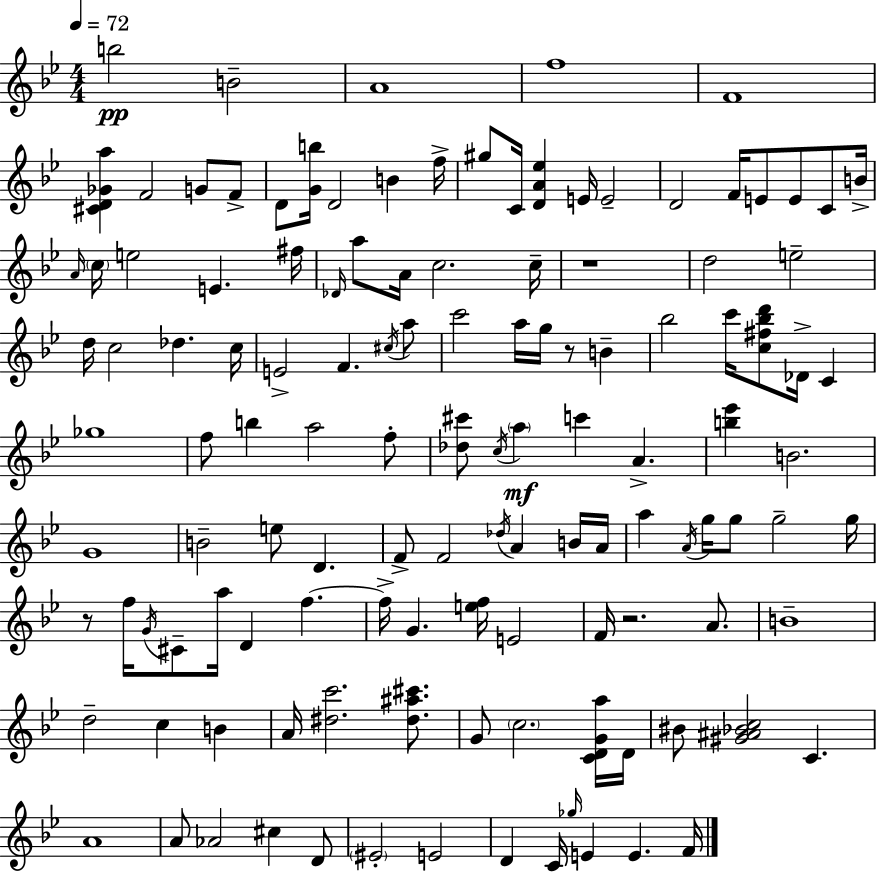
{
  \clef treble
  \numericTimeSignature
  \time 4/4
  \key g \minor
  \tempo 4 = 72
  b''2\pp b'2-- | a'1 | f''1 | f'1 | \break <cis' d' ges' a''>4 f'2 g'8 f'8-> | d'8 <g' b''>16 d'2 b'4 f''16-> | gis''8 c'16 <d' a' ees''>4 e'16 e'2-- | d'2 f'16 e'8 e'8 c'8 b'16-> | \break \grace { a'16 } \parenthesize c''16 e''2 e'4. fis''16 | \grace { des'16 } a''8 a'16 c''2. c''16-- | r1 | d''2 e''2-- | \break d''16 c''2 des''4. c''16 | e'2-> f'4. \acciaccatura { cis''16 } a''8 | c'''2 a''16 g''16 r8 b'4-- | bes''2 c'''16 <c'' fis'' bes'' d'''>8 des'16-> c'4 | \break ges''1 | f''8 b''4 a''2 f''8-. | <des'' cis'''>8 \acciaccatura { c''16 }\mf \parenthesize a''4 c'''4 a'4.-> | <b'' ees'''>4 b'2. | \break g'1 | b'2-- e''8 d'4. | f'8-> f'2 \acciaccatura { des''16 } a'4 b'16 a'16 | a''4 \acciaccatura { a'16 } g''16 g''8 g''2-- g''16 | \break r8 f''16 \acciaccatura { g'16 } cis'8-- a''16 d'4 f''4.~ | f''16-> g'4. <e'' f''>16 e'2 | f'16 r2. a'8. | b'1-- | \break d''2-- c''4 b'4 | a'16 <dis'' c'''>2. <dis'' ais'' cis'''>8. | g'8 \parenthesize c''2. <c' d' g' a''>16 d'16 | bis'8 <gis' ais' bes' c''>2 c'4. | \break a'1 | a'8 aes'2 cis''4 d'8 | \parenthesize eis'2-. e'2 | d'4 c'16 \grace { ges''16 } e'4 e'4. f'16 | \break \bar "|."
}